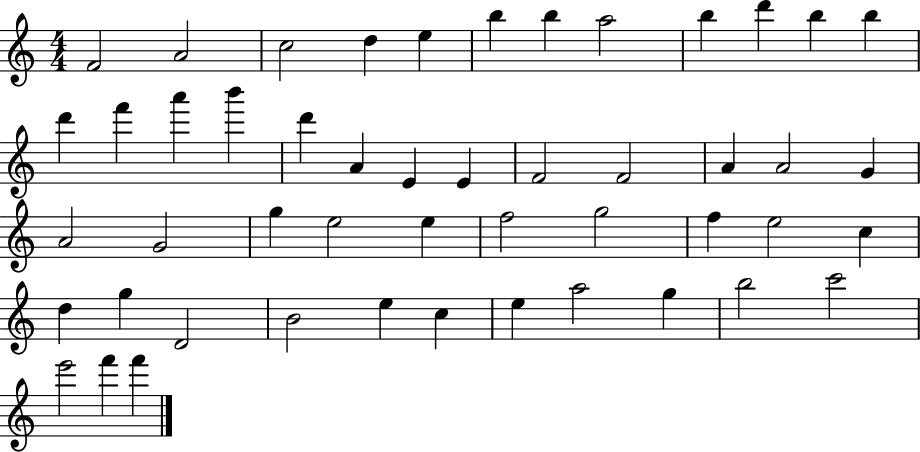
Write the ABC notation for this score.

X:1
T:
M:4/4
L:1/8
K:C
F4 A4 | c4 d2 e2 | b2 b2 a4 | b2 d'2 b2 b2 |
d'2 f'2 a'2 b'2 | d'2 A2 E2 E2 | F4 F4 | A2 A4 G2 |
A4 G4 | g2 e4 e2 | f4 g4 | f2 e4 c2 |
d2 g2 D4 | B4 e2 c2 | e2 a4 g2 | b4 c'4 |
e'4 f'2 f'2 |]